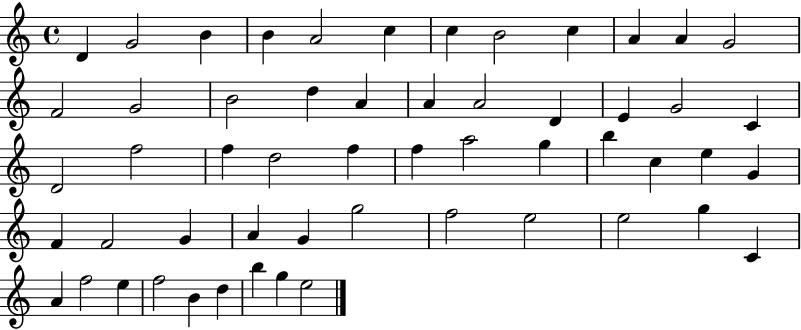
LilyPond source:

{
  \clef treble
  \time 4/4
  \defaultTimeSignature
  \key c \major
  d'4 g'2 b'4 | b'4 a'2 c''4 | c''4 b'2 c''4 | a'4 a'4 g'2 | \break f'2 g'2 | b'2 d''4 a'4 | a'4 a'2 d'4 | e'4 g'2 c'4 | \break d'2 f''2 | f''4 d''2 f''4 | f''4 a''2 g''4 | b''4 c''4 e''4 g'4 | \break f'4 f'2 g'4 | a'4 g'4 g''2 | f''2 e''2 | e''2 g''4 c'4 | \break a'4 f''2 e''4 | f''2 b'4 d''4 | b''4 g''4 e''2 | \bar "|."
}